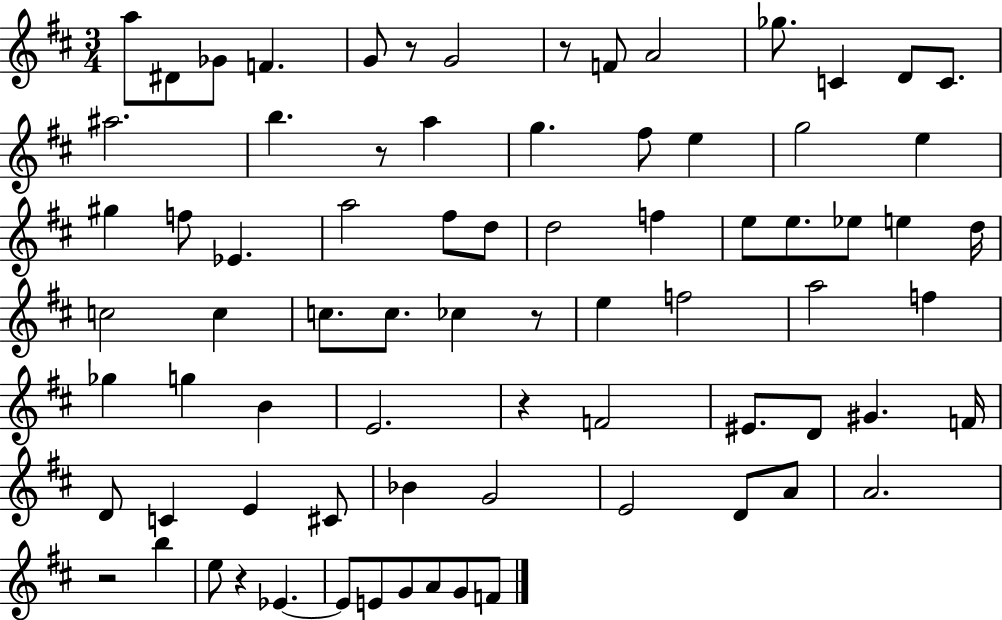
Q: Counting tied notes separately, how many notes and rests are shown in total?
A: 77